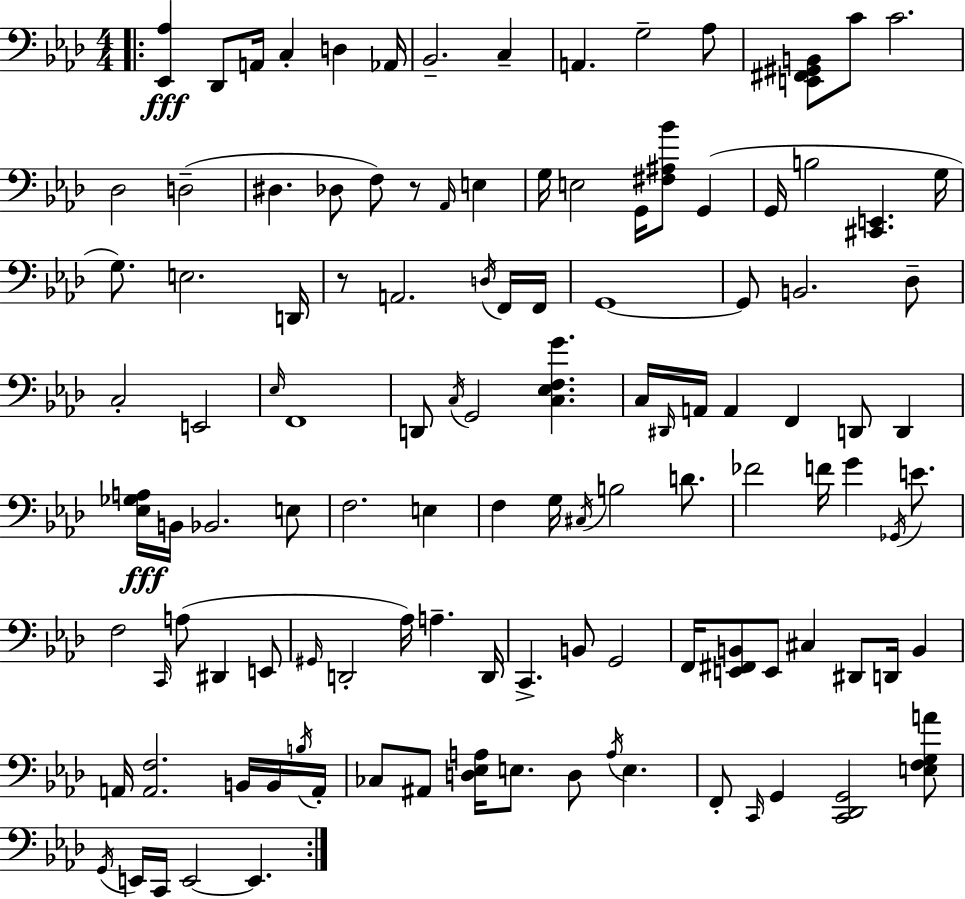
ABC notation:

X:1
T:
M:4/4
L:1/8
K:Ab clef=bass
|: !fff![E,,A,]2 D,, =A,,/2 .C,2 =D,2 _A,,/2 | !tenuto!B,,6 !tenuto!C,2 | =A,,3 !tenuto!G,4 _A, | [=E,,^F,,^G,,=B,,] C C6 |
D,4 (!tenuto!=D,4 | ^D,3 _D, F,) z {A,,/2} =E,2 | G,/2 =E,4 G,,/2 [^F,^A,B] (G,,2 | G,,/2 =B,4 [^C,,=E,,]3 G,/2 |
G,3/2) =E,6 =D,,/2 | z =A,,6 {/=D,/2} F,,/2 F,,/2 | G,,8- | G,, =B,,6 !tenuto!D, |
.C,4 =E,,4 | {E,/2} F,,8 | =D,, {/C,/2} G,,4 [C,E,F,G]3 | C,/2 {^D,,/2} =A,,/2 =A,,2 F,,2 =D,, =D,,2 |
!fff![E,_G,=A,]/2 =B,,/2 _B,,6 =E, | F,6 =E,2 | F,2 G,/2 {/^C,/2} =B,4 =D3/2 | _F4 =F/2 G2 {/_G,,/2} =E3/2 |
F,4 {C,,/2} (=A, ^D,,2 =E,, | {^G,,/2} .=D,,4 A,/2) !tenuto!=A,3 =D,,/2 | !accent!C,,3 =B,, G,,4 | F,,/2 [=E,,^F,,=B,,] =E,, ^C,2 ^D,, =D,,/2 =B,,2 |
=A,,/2 [=A,,F,]6 =B,,/2 =B,,/2 {/=B,/2} .=A,,/2 | _C, ^A,, [=D,E,=A,]/2 =E,3/2 =D, {/=A,/2} =E,3 | .F,, {C,,/2} G,,2 [C,,D,,G,,]4 [=E,F,G,=A] | {/G,,/2} =E,,/2 C,,/2 =E,,4- =E,,3 :|